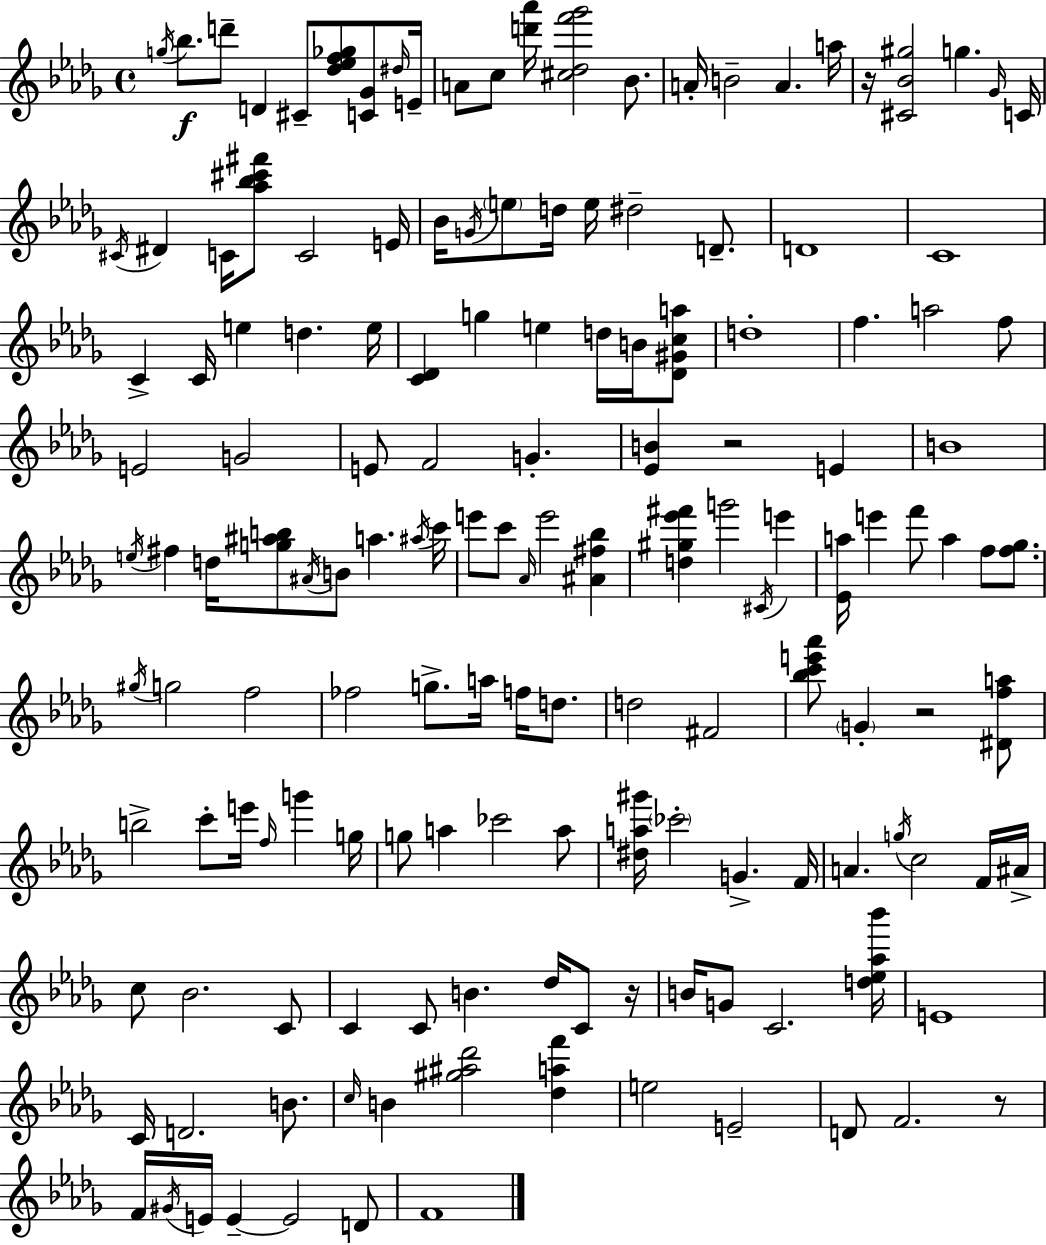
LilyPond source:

{
  \clef treble
  \time 4/4
  \defaultTimeSignature
  \key bes \minor
  \acciaccatura { g''16 }\f bes''8. d'''8-- d'4 cis'8-- <des'' ees'' f'' ges''>8 <c' ges'>8 \grace { dis''16 } e'16-- | a'8 c''8 <d''' aes'''>16 <cis'' des'' f''' ges'''>2 bes'8. | a'16-. b'2-- a'4. a''16 | r16 <cis' bes' gis''>2 g''4. \grace { ges'16 } c'16 | \break \acciaccatura { cis'16 } dis'4 c'16 <aes'' bes'' cis''' fis'''>8 c'2 e'16 | bes'16 \acciaccatura { g'16 } \parenthesize e''8 d''16 e''16 dis''2-- d'8.-- | d'1 | c'1 | \break c'4-> c'16 e''4 d''4. e''16 | <c' des'>4 g''4 e''4 d''16 b'16 <des' gis' c'' a''>8 | d''1-. | f''4. a''2 f''8 | \break e'2 g'2 | e'8 f'2 g'4.-. | <ees' b'>4 r2 e'4 | b'1 | \break \acciaccatura { e''16 } fis''4 d''16 <g'' ais'' b''>8 \acciaccatura { ais'16 } b'8 a''4. \acciaccatura { ais''16 } c'''16 | e'''8 c'''8 \grace { aes'16 } e'''2 <ais' fis'' bes''>4 | <d'' gis'' ees''' fis'''>4 g'''2 \acciaccatura { cis'16 } e'''4 | <ees' a''>16 e'''4 f'''8 a''4 f''8 <f'' ges''>8. | \break \acciaccatura { gis''16 } g''2 f''2 | fes''2 g''8.-> a''16 f''16 d''8. | d''2 fis'2 | <bes'' c''' e''' aes'''>8 \parenthesize g'4-. r2 <dis' f'' a''>8 | \break b''2-> c'''8-. e'''16 \grace { f''16 } g'''4 g''16 | g''8 a''4 ces'''2 a''8 | <dis'' a'' gis'''>16 \parenthesize ces'''2-. g'4.-> f'16 | a'4. \acciaccatura { g''16 } c''2 f'16 ais'16-> | \break c''8 bes'2. c'8 | c'4 c'8 b'4. des''16 c'8 r16 | b'16 g'8 c'2. <d'' ees'' aes'' bes'''>16 | e'1 | \break c'16 d'2. b'8. | \grace { c''16 } b'4 <gis'' ais'' des'''>2 <des'' a'' f'''>4 | e''2 e'2-- | d'8 f'2. r8 | \break f'16 \acciaccatura { gis'16 } e'16 e'4--~ e'2 d'8 | f'1 | \bar "|."
}